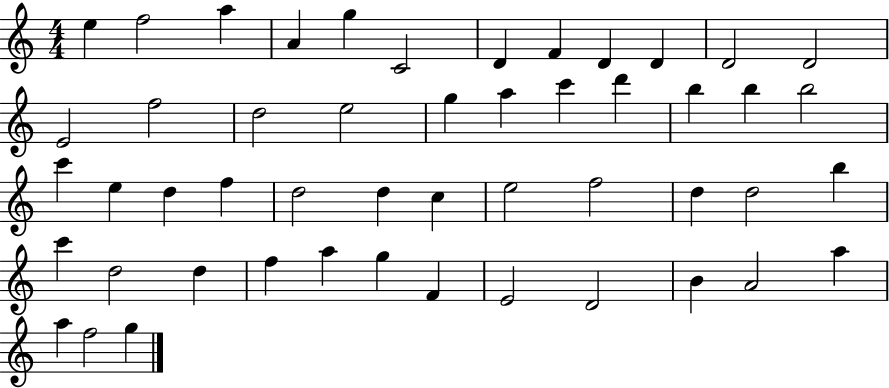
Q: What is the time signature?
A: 4/4